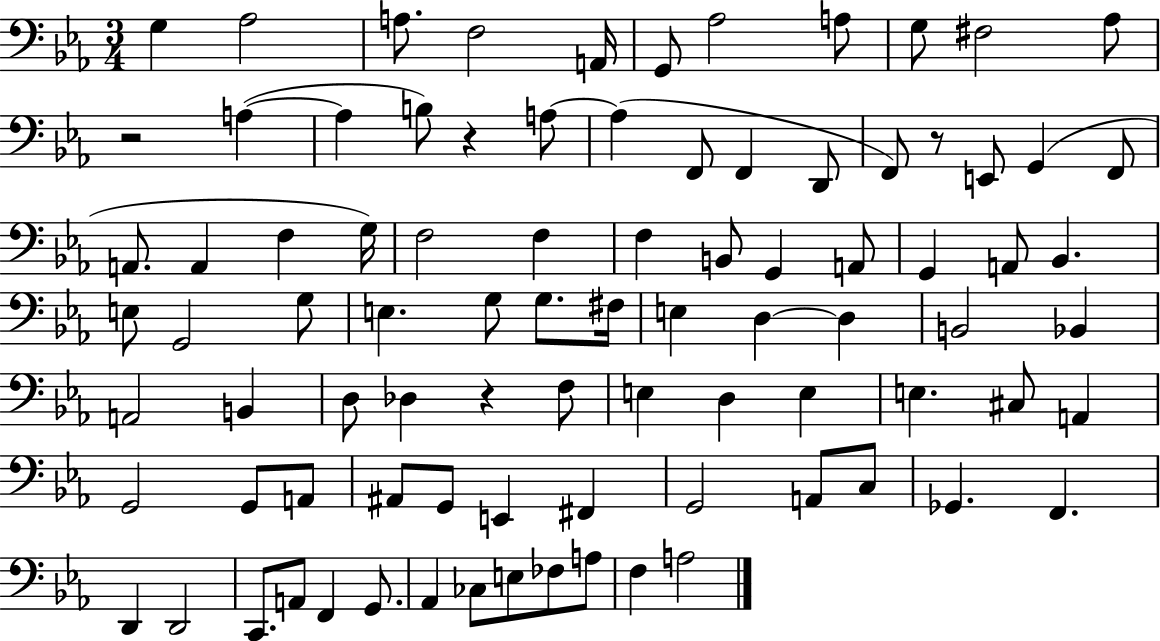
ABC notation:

X:1
T:
M:3/4
L:1/8
K:Eb clef=bass
G,2 A,4 | =A,3/2 F,4 =A,,/2 | G,, A,4 =A, | G, ^F,4 A, |
z4 (=A,2- | =A,2 =B,) z2 =A,- | (=A,2 F,, F,,2 D,, | F,,) z =E,, (G,,2 F,, |
=A,,3/2 =A,,2 F,2 G,/2) | F,4 F,2 | F,2 =B,, G,,2 =A,, | G,,2 =A,, B,,3 |
=E, G,,4 G, | =E,3 G, G,3/2 ^F,/2 | =E,2 D,2- D,2 | =B,,4 _B,,2 |
=A,,4 =B,,2 | D, _D,2 z2 F, | =E,2 D,2 =E,2 | =E,3 ^C, =A,,2 |
G,,4 G,, =A,, | ^A,, G,, =E,,2 ^F,,2 | G,,4 =A,, C, | _G,,3 F,,3 |
D,,2 D,,4 | C,,3/2 =A,, F,,2 G,,3/2 | A,,2 _C, =E, _F, =A, | F,2 =A,4 |]